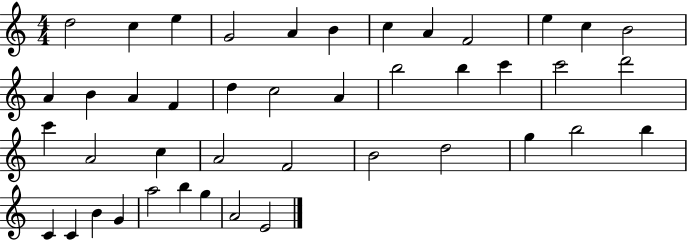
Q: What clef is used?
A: treble